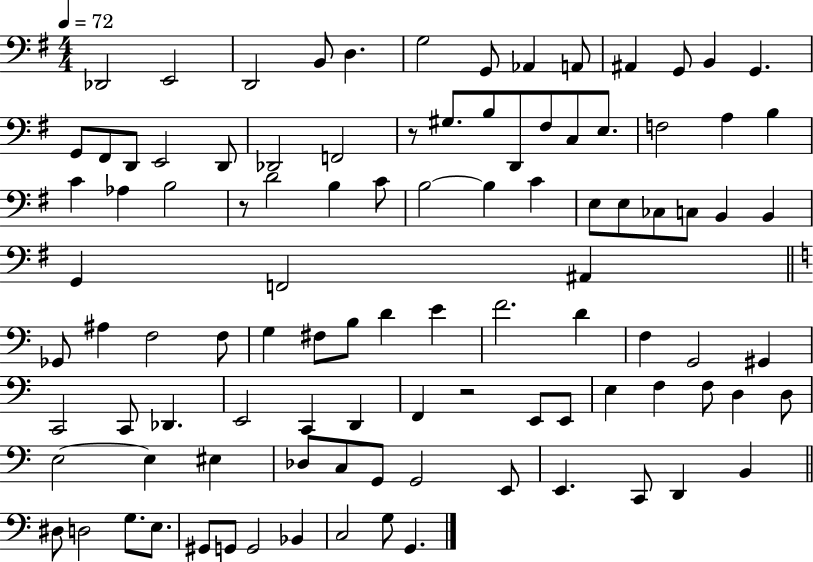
X:1
T:
M:4/4
L:1/8
Q:1/4=72
K:G clef=bass
_D,,4 E,,4 | D,,4 B,, D,3 | G,4 G,, _A,,2 =A,, | ^A,,2 G,, B,,2 G,,3 |
G,, F,, D,, E,,4 D,, | _D,,4 =F,,4 | z ^G,3/2 B, D,, F, C, E,3/2 | =F,4 A,2 B,2 |
C2 _A,2 B,4 | z D4 B,2 C | B,4- B,2 C2 | E, E, _C, =C, B,,2 B,,2 |
G,,2 =F,,4 ^A,,2 ||
K:C clef=bass
_G,, ^A,2 F,4 F, | G,2 ^F, B, D2 E2 | F6 D2 | F,2 G,,4 ^G,,2 |
C,,4 C,, _D,,3 | E,,4 C,,2 D,,2 | F,,2 z4 E,, E,, | E,2 F,2 F, D,2 D, |
E,4- E,2 ^E,2 | _D, C, G,, G,,4 E,, | E,,3 C,, D,,2 B,,2 ||
K:C clef=bass
^D, =D,4 G,3/2 E,3/2 | ^G,, =G,, =G,,4 _B,,2 | C,4 G, G,,3 |]